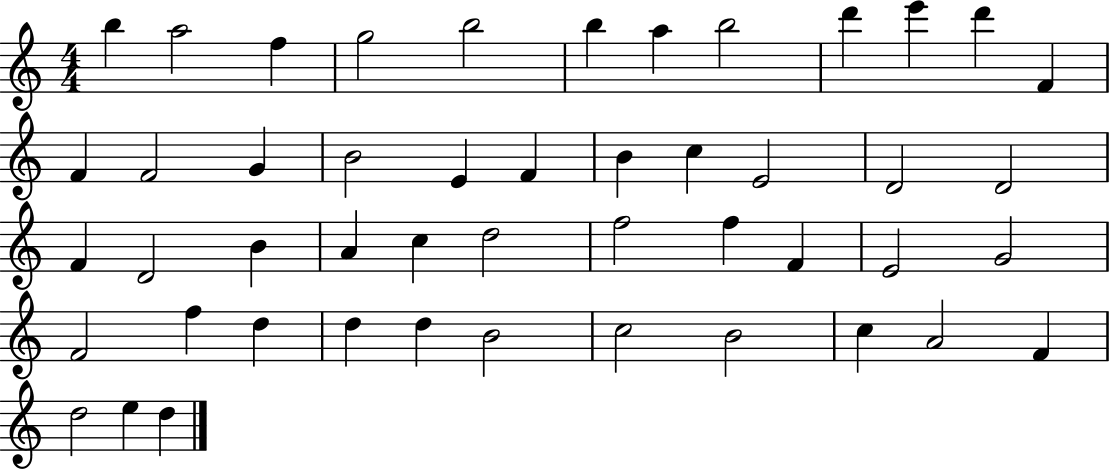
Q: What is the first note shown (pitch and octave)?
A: B5